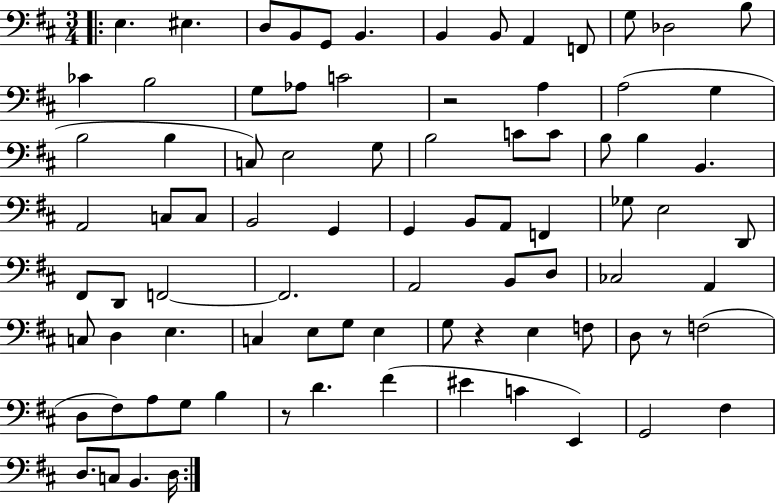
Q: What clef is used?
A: bass